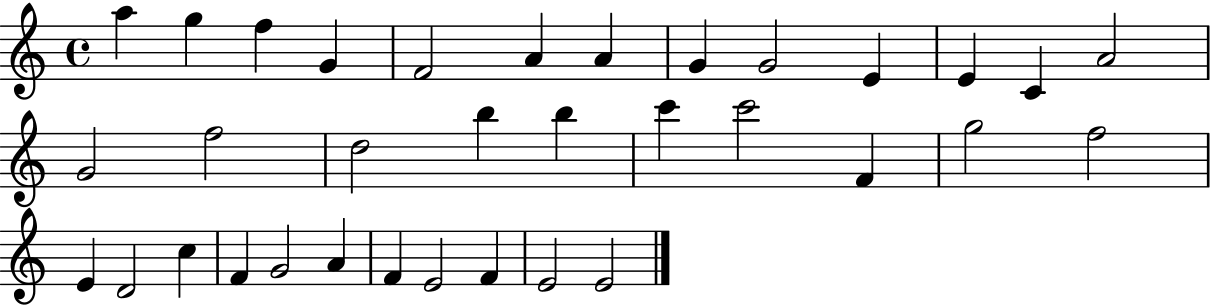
A5/q G5/q F5/q G4/q F4/h A4/q A4/q G4/q G4/h E4/q E4/q C4/q A4/h G4/h F5/h D5/h B5/q B5/q C6/q C6/h F4/q G5/h F5/h E4/q D4/h C5/q F4/q G4/h A4/q F4/q E4/h F4/q E4/h E4/h